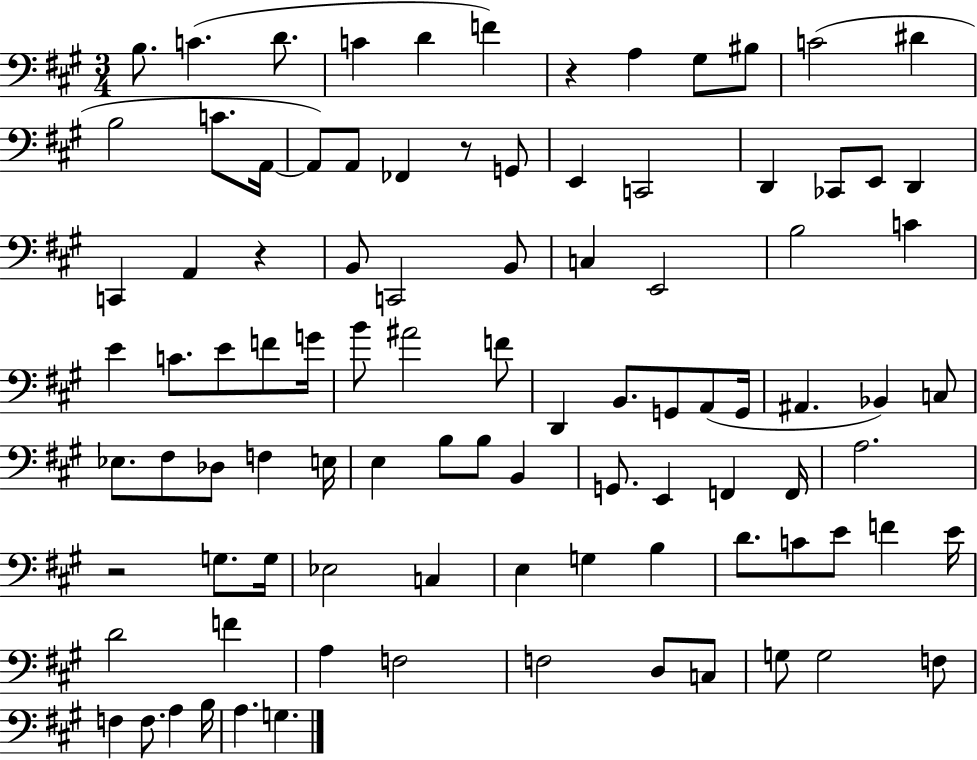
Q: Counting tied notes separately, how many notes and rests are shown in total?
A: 95